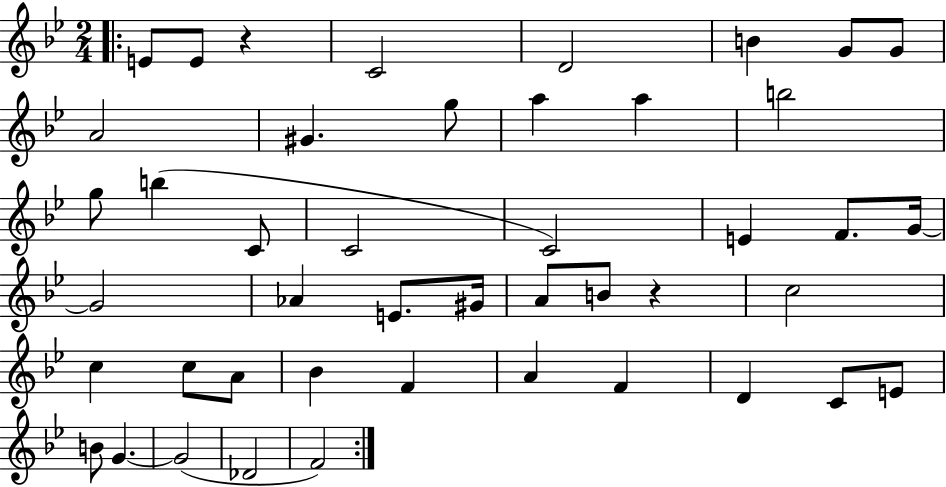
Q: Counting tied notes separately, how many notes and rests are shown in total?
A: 45